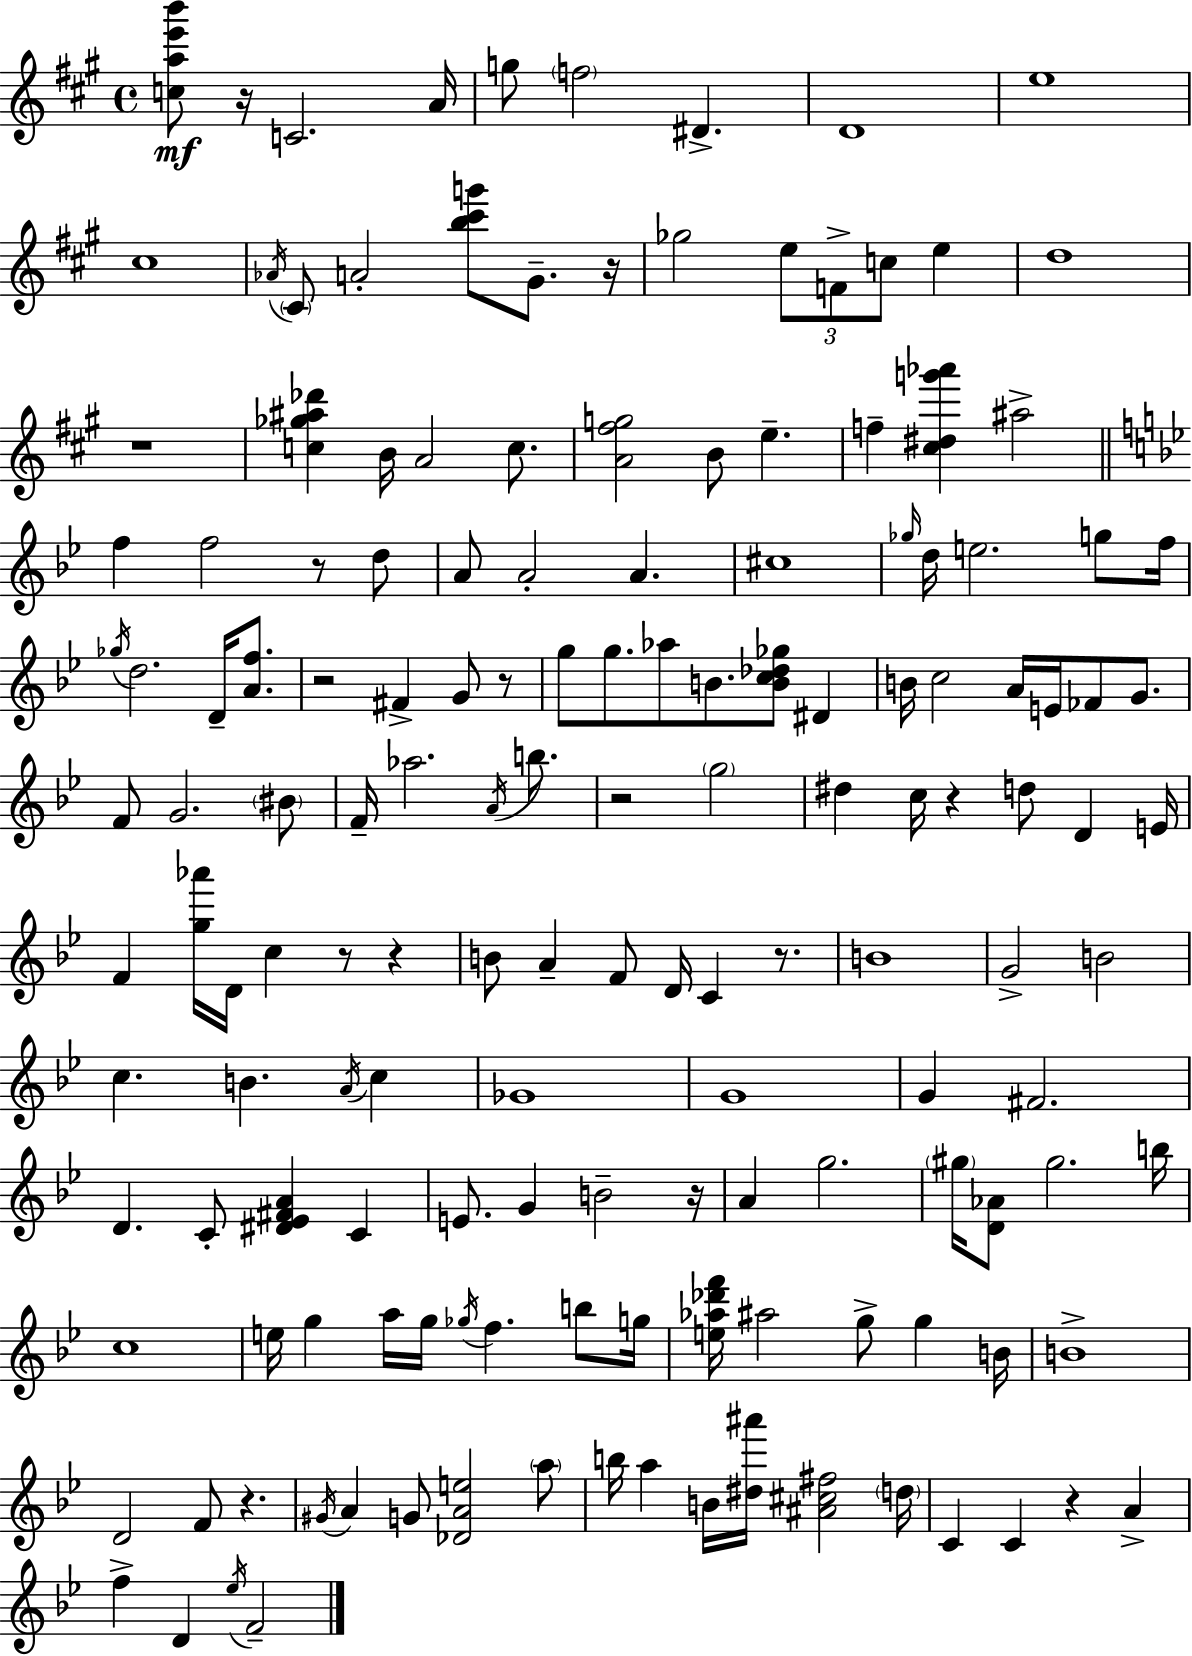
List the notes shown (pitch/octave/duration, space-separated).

[C5,A5,E6,B6]/e R/s C4/h. A4/s G5/e F5/h D#4/q. D4/w E5/w C#5/w {Ab4/s} C#4/e A4/h [B5,C#6,G6]/e G#4/e. R/s Gb5/h 3(E5/e F4/e C5/e) E5/q D5/w R/w [C5,Gb5,A#5,Db6]/q B4/s A4/h C5/e. [A4,F#5,G5]/h B4/e E5/q. F5/q [C#5,D#5,G6,Ab6]/q A#5/h F5/q F5/h R/e D5/e A4/e A4/h A4/q. C#5/w {Gb5/s} D5/s E5/h. G5/e F5/s {Gb5/s} D5/h. D4/s [A4,F5]/e. R/h F#4/q G4/e R/e G5/e G5/e. Ab5/e B4/e. [B4,C5,Db5,Gb5]/e D#4/q B4/s C5/h A4/s E4/s Fb4/e G4/e. F4/e G4/h. B#4/e F4/s Ab5/h. {A4/s} B5/e. R/h G5/h D#5/q C5/s R/q D5/e D4/q E4/s F4/q [G5,Ab6]/s D4/s C5/q R/e R/q B4/e A4/q F4/e D4/s C4/q R/e. B4/w G4/h B4/h C5/q. B4/q. {A4/s} C5/q Gb4/w G4/w G4/q F#4/h. D4/q. C4/e [D#4,Eb4,F#4,A4]/q C4/q E4/e. G4/q B4/h R/s A4/q G5/h. G#5/s [D4,Ab4]/e G#5/h. B5/s C5/w E5/s G5/q A5/s G5/s {Gb5/s} F5/q. B5/e G5/s [E5,Ab5,Db6,F6]/s A#5/h G5/e G5/q B4/s B4/w D4/h F4/e R/q. {G#4/s} A4/q G4/e [Db4,A4,E5]/h A5/e B5/s A5/q B4/s [D#5,A#6]/s [A#4,C#5,F#5]/h D5/s C4/q C4/q R/q A4/q F5/q D4/q {Eb5/s} F4/h